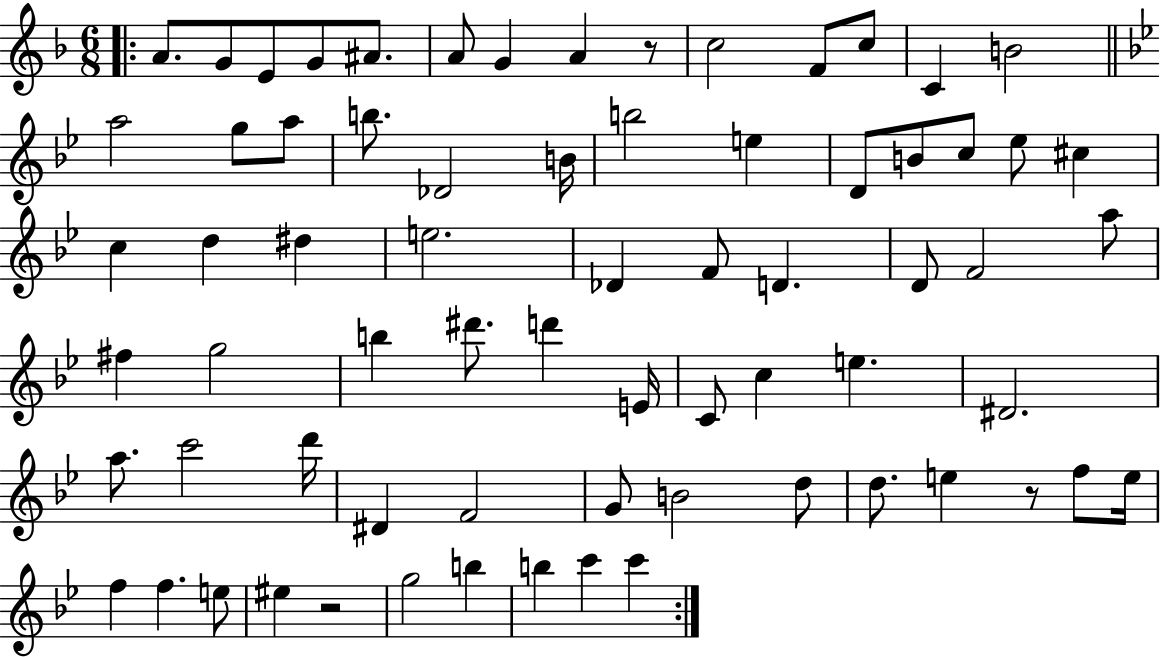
A4/e. G4/e E4/e G4/e A#4/e. A4/e G4/q A4/q R/e C5/h F4/e C5/e C4/q B4/h A5/h G5/e A5/e B5/e. Db4/h B4/s B5/h E5/q D4/e B4/e C5/e Eb5/e C#5/q C5/q D5/q D#5/q E5/h. Db4/q F4/e D4/q. D4/e F4/h A5/e F#5/q G5/h B5/q D#6/e. D6/q E4/s C4/e C5/q E5/q. D#4/h. A5/e. C6/h D6/s D#4/q F4/h G4/e B4/h D5/e D5/e. E5/q R/e F5/e E5/s F5/q F5/q. E5/e E#5/q R/h G5/h B5/q B5/q C6/q C6/q